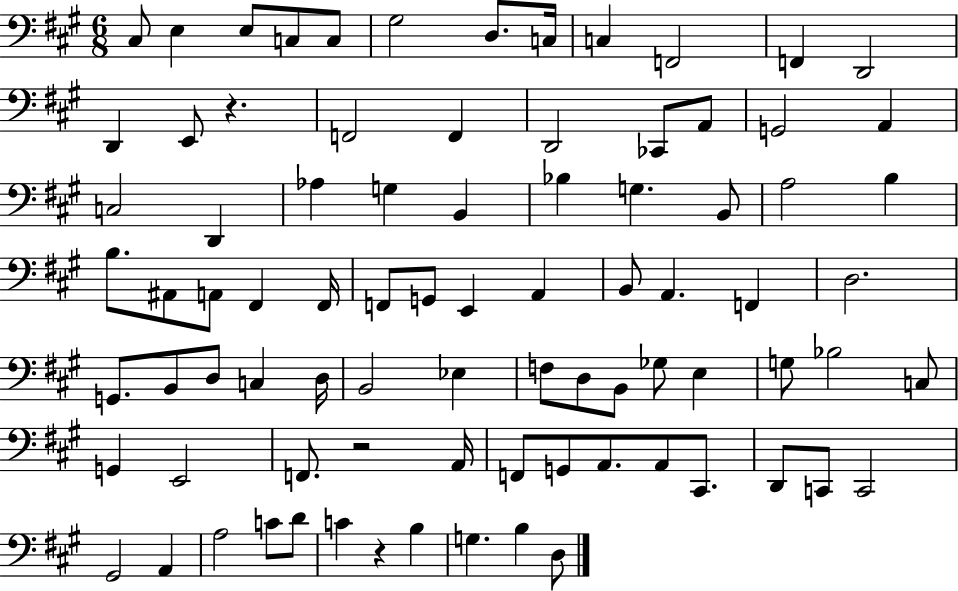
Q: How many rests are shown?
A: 3